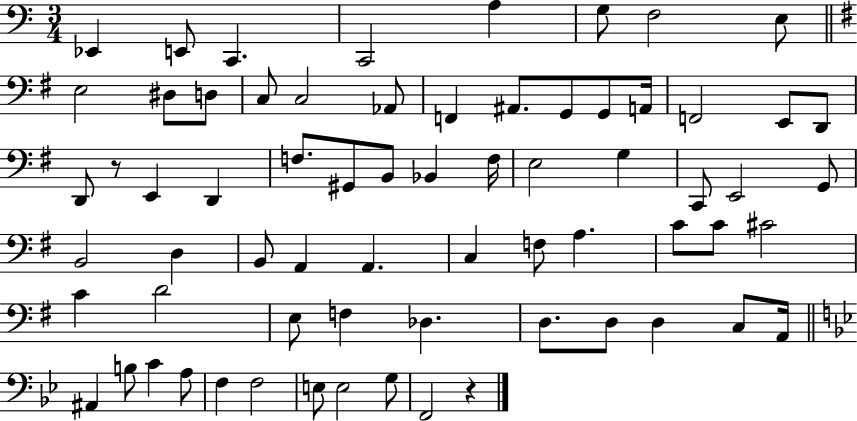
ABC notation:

X:1
T:
M:3/4
L:1/8
K:C clef=bass
_E,,2 =E,, C,,3 | C,,4 A,2 | G, F,4 E, ||
K:G clef=bass
E,4 ^D, =D, | C, C,4 _A,, | =F,,2 ^A,,3/2 G,, G,, =A,,/2 | =F,,4 E,, D,, |
D,, z E,,2 D,,2 | =F,3/2 ^G,, B,, _B,,2 =F,/2 | E,4 G,2 | C,, E,,4 G,, |
B,,4 D,2 | B,, A,,2 A,,3 | C,2 =F, A,3 | C C ^C4 |
C2 D4 | E, =F,2 _D,3 | D,3/2 D, D,2 C, A,,/2 ||
K:Bb clef=bass
^A,,2 =B, C2 =A, | F,2 F,4 | =E, =E,4 G, | F,,4 z2 |]